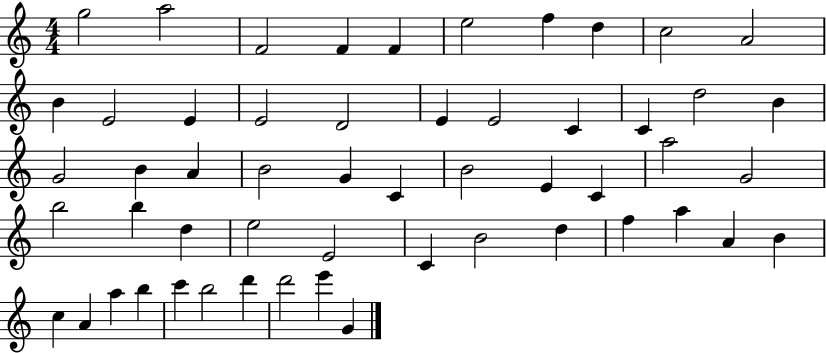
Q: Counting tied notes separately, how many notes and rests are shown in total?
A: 54